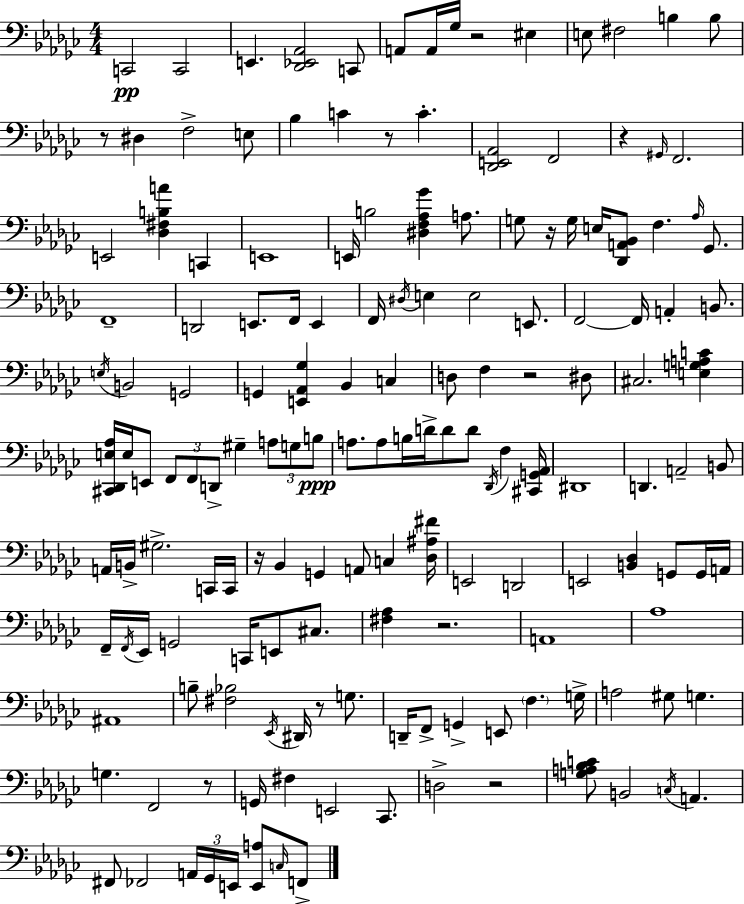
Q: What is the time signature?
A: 4/4